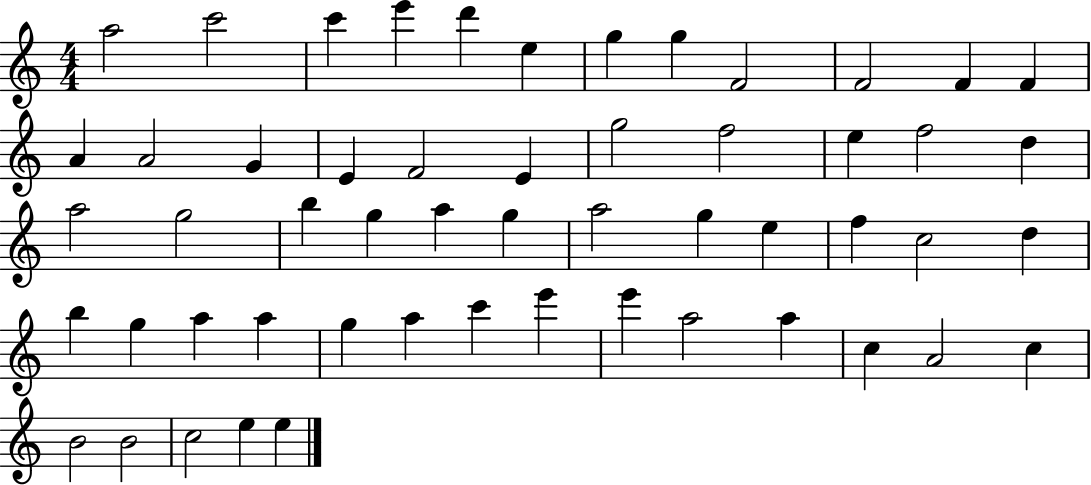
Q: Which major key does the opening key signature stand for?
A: C major